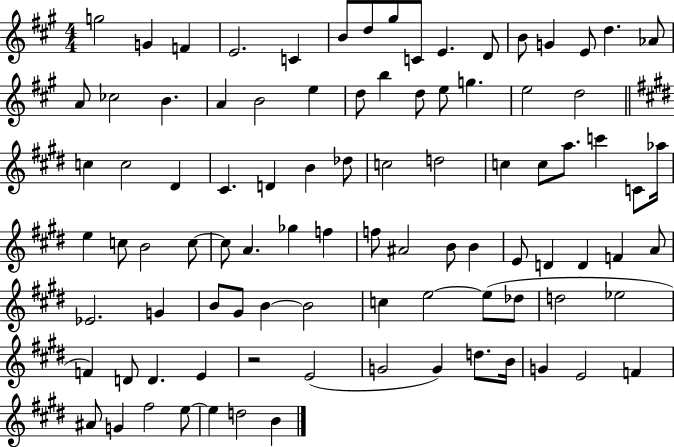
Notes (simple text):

G5/h G4/q F4/q E4/h. C4/q B4/e D5/e G#5/e C4/e E4/q. D4/e B4/e G4/q E4/e D5/q. Ab4/e A4/e Cb5/h B4/q. A4/q B4/h E5/q D5/e B5/q D5/e E5/e G5/q. E5/h D5/h C5/q C5/h D#4/q C#4/q. D4/q B4/q Db5/e C5/h D5/h C5/q C5/e A5/e. C6/q C4/e Ab5/s E5/q C5/e B4/h C5/e C5/e A4/q. Gb5/q F5/q F5/e A#4/h B4/e B4/q E4/e D4/q D4/q F4/q A4/e Eb4/h. G4/q B4/e G#4/e B4/q B4/h C5/q E5/h E5/e Db5/e D5/h Eb5/h F4/q D4/e D4/q. E4/q R/h E4/h G4/h G4/q D5/e. B4/s G4/q E4/h F4/q A#4/e G4/q F#5/h E5/e E5/q D5/h B4/q